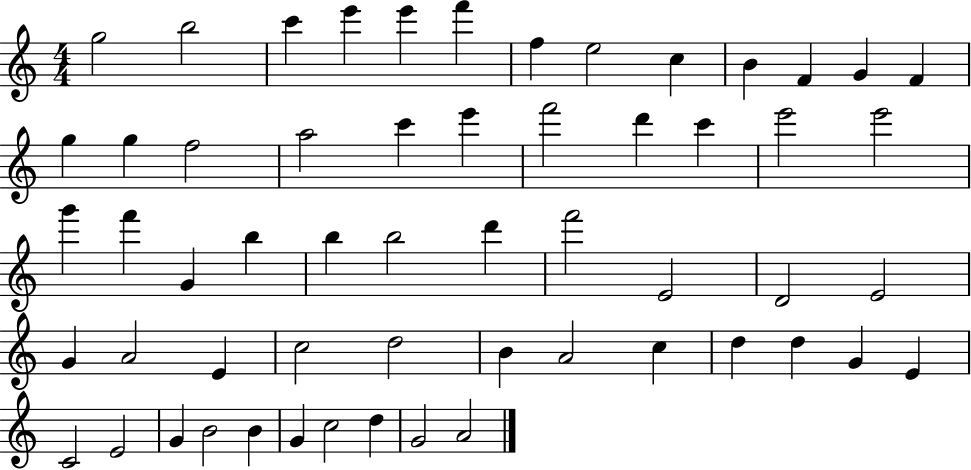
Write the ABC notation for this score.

X:1
T:
M:4/4
L:1/8
K:C
g4 b4 | c'2 e'2 e'2 f'2 | f2 e4 c2 | B2 F2 G2 F2 |
g2 g2 f4 | a4 c'2 e'2 | f'4 d'2 c'2 | e'4 e'4 |
g'2 f'2 G2 b2 | b2 b4 d'2 | f'4 E4 | D4 E4 |
G2 A4 E2 | c4 d4 | B2 A4 c2 | d2 d2 G2 E2 |
C4 E4 | G2 B4 B2 | G2 c4 d2 | G4 A4 |]